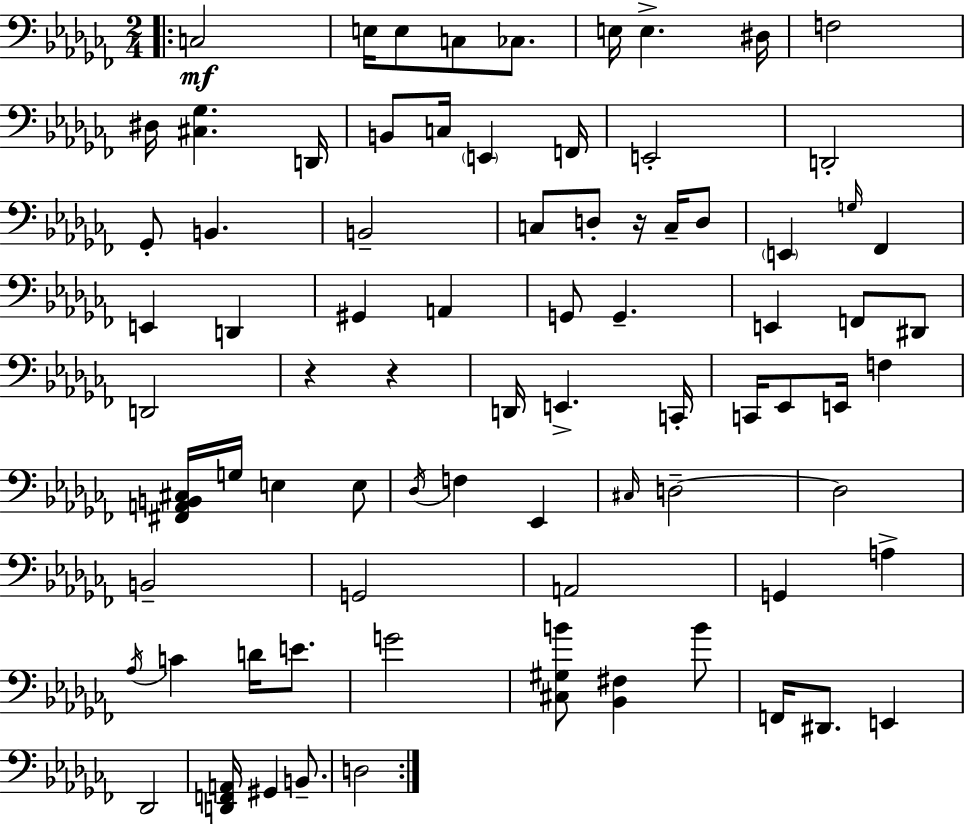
X:1
T:
M:2/4
L:1/8
K:Abm clef=bass
|: !mf!=C,4 | =E,/2 =E, =C, _C,3/2 | =E,/2 !accent!=E,3 ^D,/2 | =F,4 |
^D,/2 [^C,G,]3 =D,,/2 | =B,, =C,/2 =E,,2 =F,,/2 | .=E,,4 | .=D,,4 |
.G,, =B,,3 | !tenuto!=B,,4 | =C, .=D, z/2 !tenuto!=C,/2 =D, | =E,,2 {=G,/2} F,,2 |
=E,,2 =D,,2 | ^G,,2 =A,,2 | =G,, !tenuto!=G,,3 | =E,,2 =F,, ^D,, |
=D,,4 | z2 z2 | =D,,/2 !accent!=E,,3 .=C,,/2 | =C,,/2 E,, =E,,/2 =F,2 |
[^F,,=A,,=B,,^C,]/2 =G,/2 =E,2 =E, | {/D,/2} =F,2 E,,2 | {^C,/2} !tenuto!=D,4- | =D,4 |
!tenuto!=B,,4 | =G,,4 | =A,,4 | =G,,2 !accent!=A,2 |
{/A,/2} =C2 =D/2 =E3/2 | =G4 | [^C,^G,=B] [_B,,^F,]2 =B | =F,,/2 ^D,,3/2 =E,,2 |
D,,4 | [=D,,=F,,=A,,]/2 ^G,,2 !tenuto!=B,,3/2 | =D,4 :|